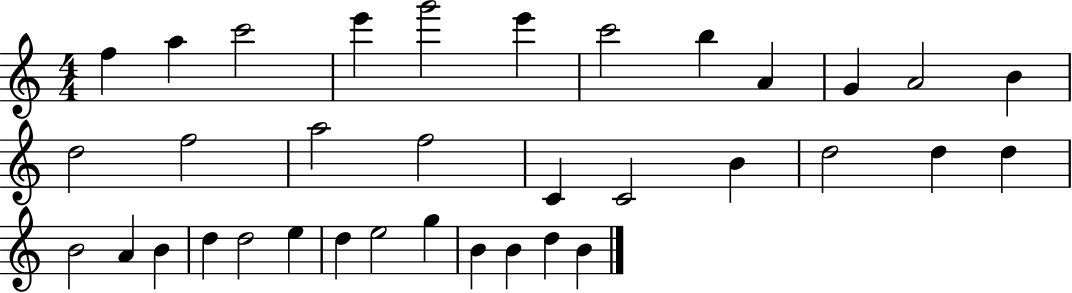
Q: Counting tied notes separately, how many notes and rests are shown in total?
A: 35